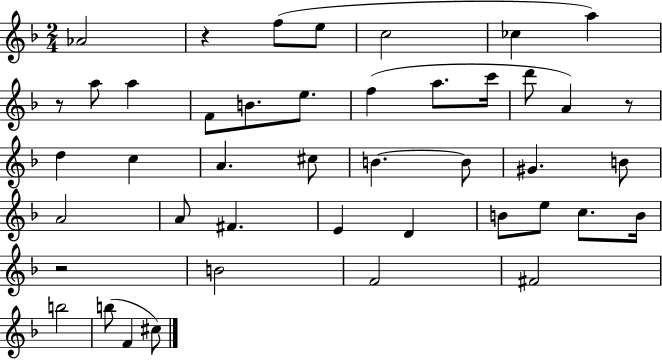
Ab4/h R/q F5/e E5/e C5/h Cb5/q A5/q R/e A5/e A5/q F4/e B4/e. E5/e. F5/q A5/e. C6/s D6/e A4/q R/e D5/q C5/q A4/q. C#5/e B4/q. B4/e G#4/q. B4/e A4/h A4/e F#4/q. E4/q D4/q B4/e E5/e C5/e. B4/s R/h B4/h F4/h F#4/h B5/h B5/e F4/q C#5/e